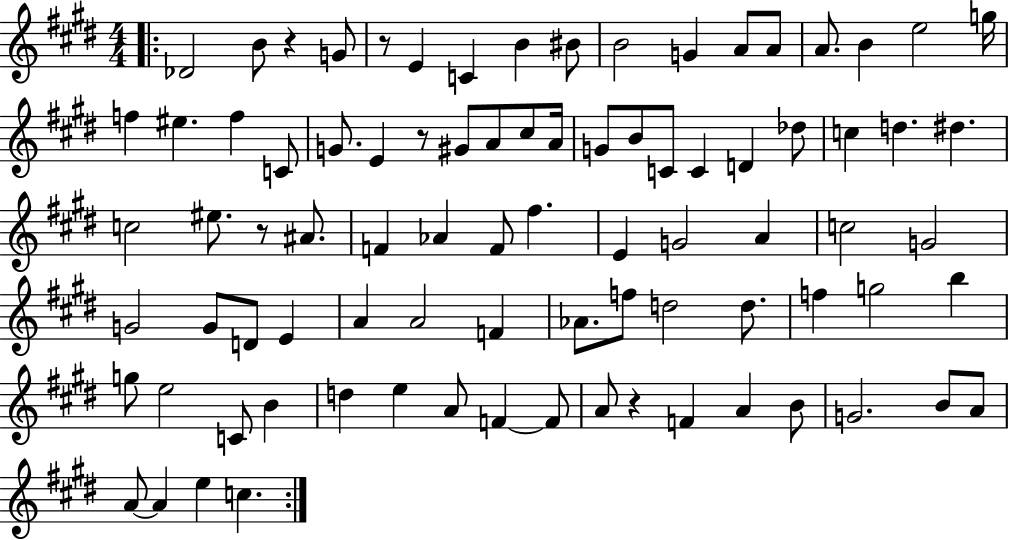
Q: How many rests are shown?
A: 5